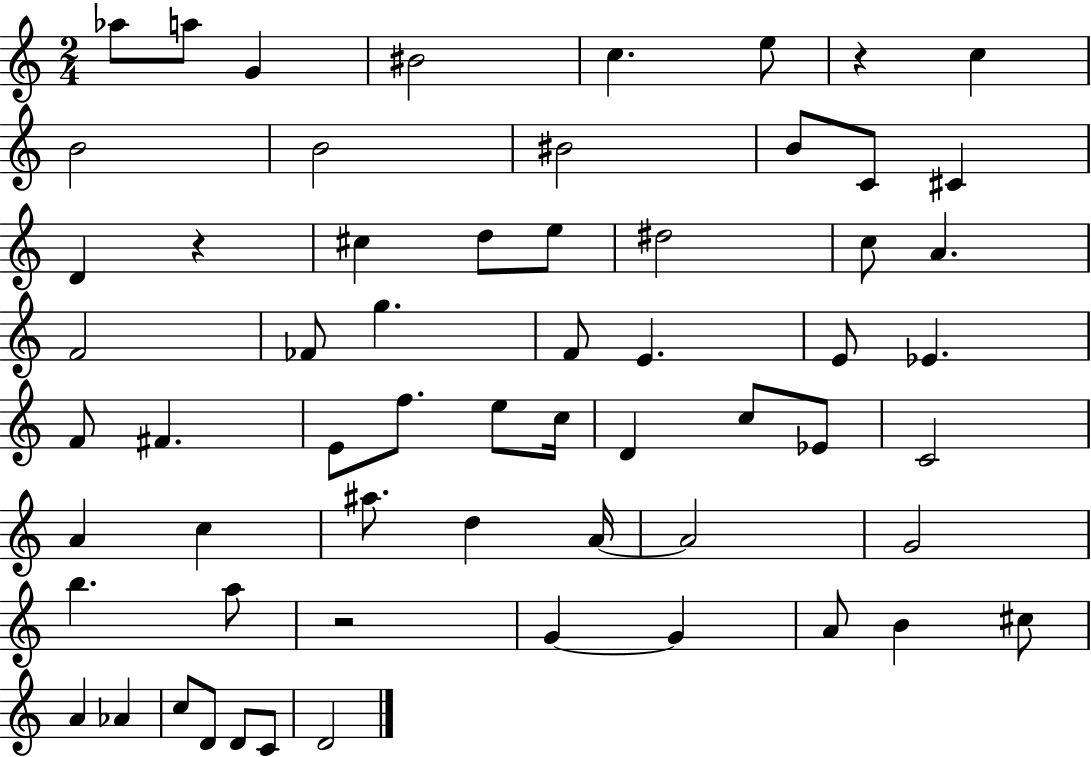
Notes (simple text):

Ab5/e A5/e G4/q B#4/h C5/q. E5/e R/q C5/q B4/h B4/h B#4/h B4/e C4/e C#4/q D4/q R/q C#5/q D5/e E5/e D#5/h C5/e A4/q. F4/h Fb4/e G5/q. F4/e E4/q. E4/e Eb4/q. F4/e F#4/q. E4/e F5/e. E5/e C5/s D4/q C5/e Eb4/e C4/h A4/q C5/q A#5/e. D5/q A4/s A4/h G4/h B5/q. A5/e R/h G4/q G4/q A4/e B4/q C#5/e A4/q Ab4/q C5/e D4/e D4/e C4/e D4/h